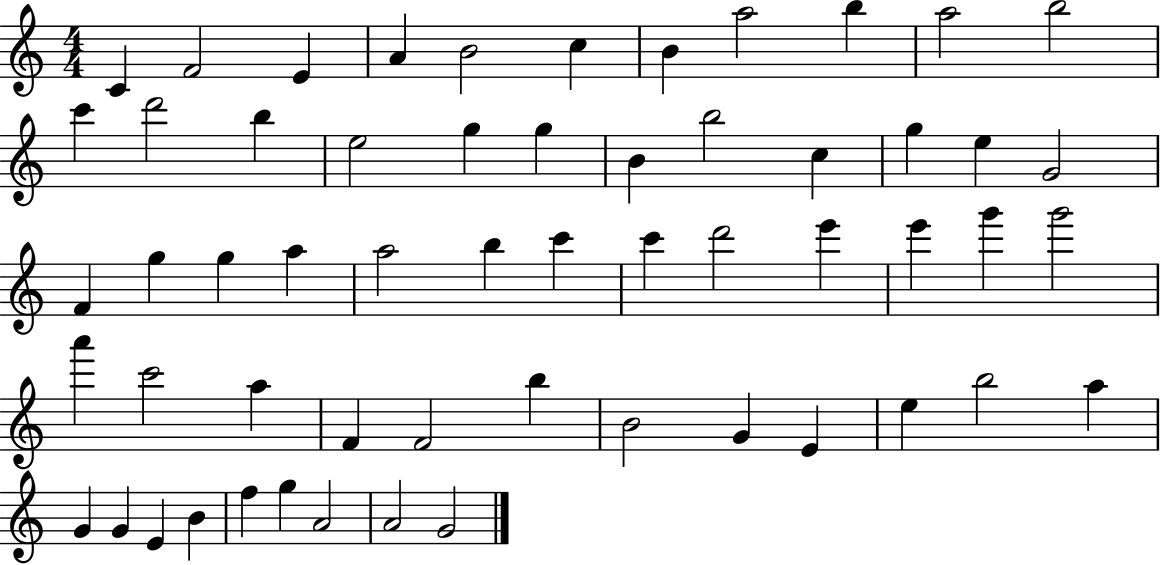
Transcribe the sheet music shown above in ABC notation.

X:1
T:
M:4/4
L:1/8
K:C
C2 F4 E2 | A2 B4 c2 | B2 a4 b2 | a4 b4 |
c'2 d'4 b2 | e4 g2 g2 | B2 b4 c2 | g2 e2 G4 |
F2 g2 g2 a2 | a4 b2 c'2 | c'2 d'4 e'2 | e'2 g'2 g'4 |
a'2 c'4 a2 | F2 F4 b2 | B4 G2 E2 | e2 b4 a2 |
G2 G2 E2 B2 | f2 g2 A4 | A4 G4 |]